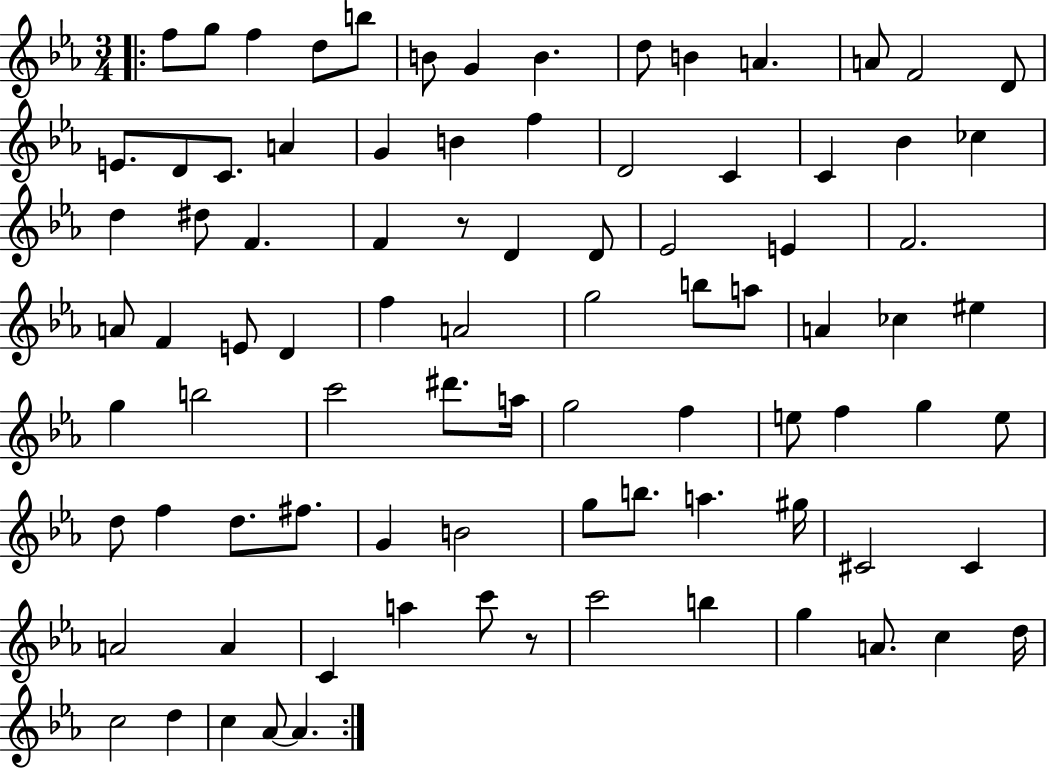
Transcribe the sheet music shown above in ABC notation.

X:1
T:
M:3/4
L:1/8
K:Eb
|: f g f2 d =b | =B G2 =B3 | d =B2 =A3 | =A F4 D |
=E3/2 D C3/2 =A2 | G2 =B2 f2 | D4 C2 | C2 B2 _c2 |
d2 ^d F3 | F2 z D2 D | E4 =E2 | F6 |
=A F2 =E D2 | f2 =A4 | g4 =b =a | =A2 _c2 ^e2 |
g2 =b4 | c'4 ^d'3/2 =a/2 | g4 f2 | =e f2 g2 =e |
d f2 d3/2 ^f3/2 | G2 =B4 | g =b3/2 =a3 ^g/2 | ^C4 ^C2 |
=A4 =A2 | C2 =a2 c' z | c'4 =b2 | g2 =A3/2 c2 d/2 |
c4 d2 | c2 A- A3 :|